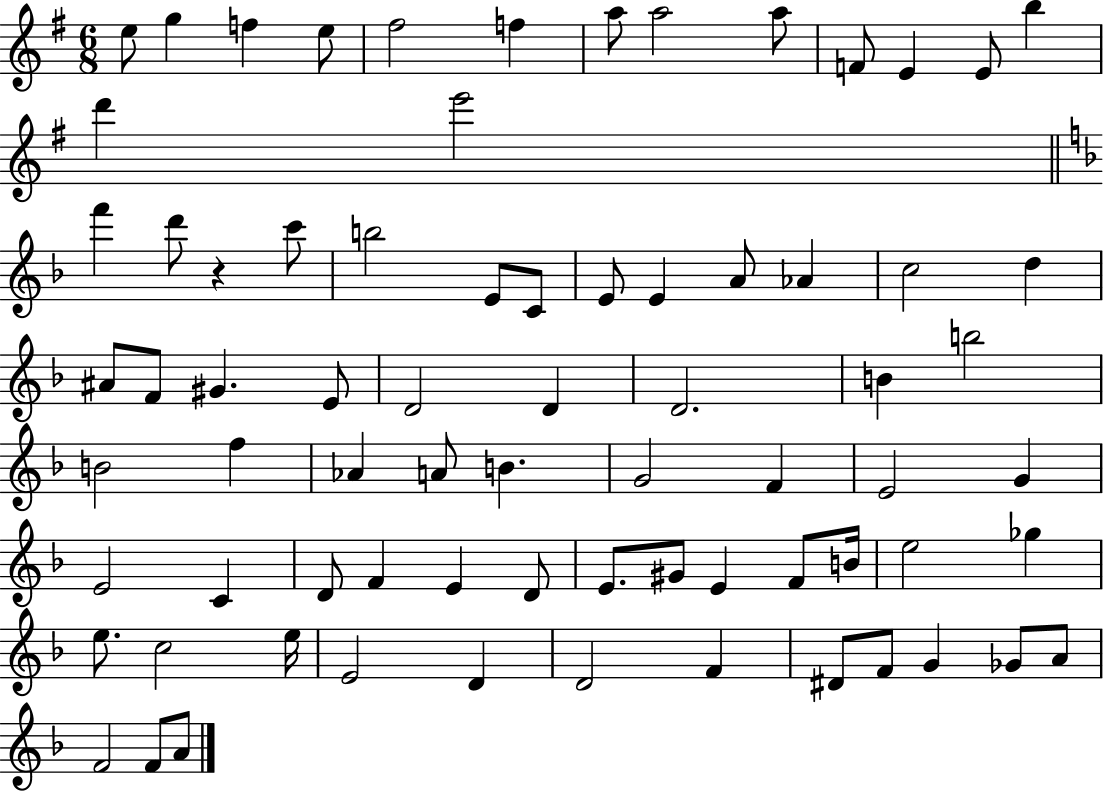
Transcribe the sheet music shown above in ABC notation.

X:1
T:
M:6/8
L:1/8
K:G
e g2 =f2 e | f4 =f2 | a a4 a | =F E2 E b2 |
d'2 e'4 ||
K:F
f'2 d' z2 c' | =b4 E C | E E2 A _A2 | c4 d2 |
^A F ^G3 E | D4 D2 | D6 | =B2 =b4 |
=B4 f2 | _A2 =A =B3 | G4 F2 | E4 G2 |
E4 C2 | D F2 E2 D | E3/2 ^G E2 F =B/2 | e4 _g2 |
e3/2 c4 e/2 | E4 D2 | D4 F2 | ^D F G2 _G A |
F4 F A |]